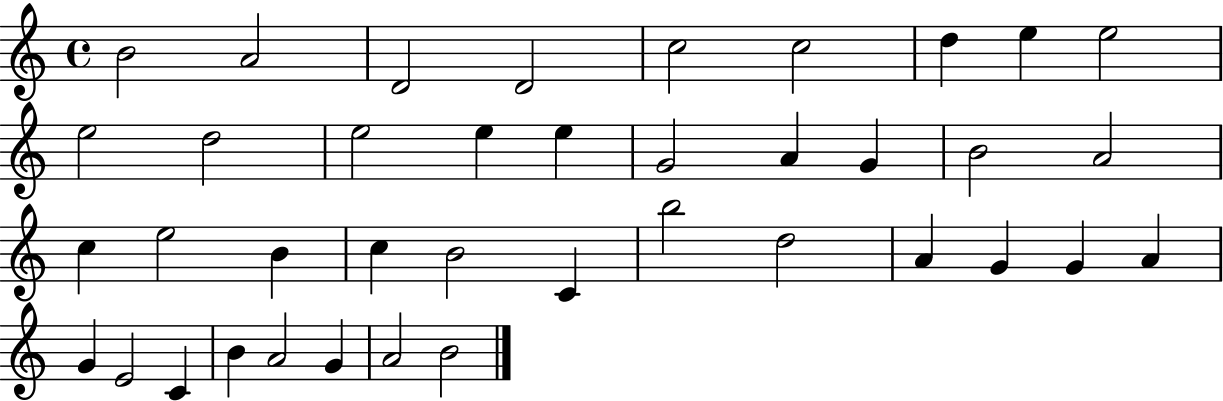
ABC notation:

X:1
T:
M:C
L:1/8
K:C
B4 A4 | D4 D4 | c4 c4 | d2 e2 e4 |
e4 d4 | e4 e2 e2 | G4 A2 G2 | B4 A4 |
c2 e4 B2 | c2 B4 C2 | b4 d4 | A2 G2 G2 A2 |
G2 E4 C2 | B2 A4 G2 | A4 B4 |]